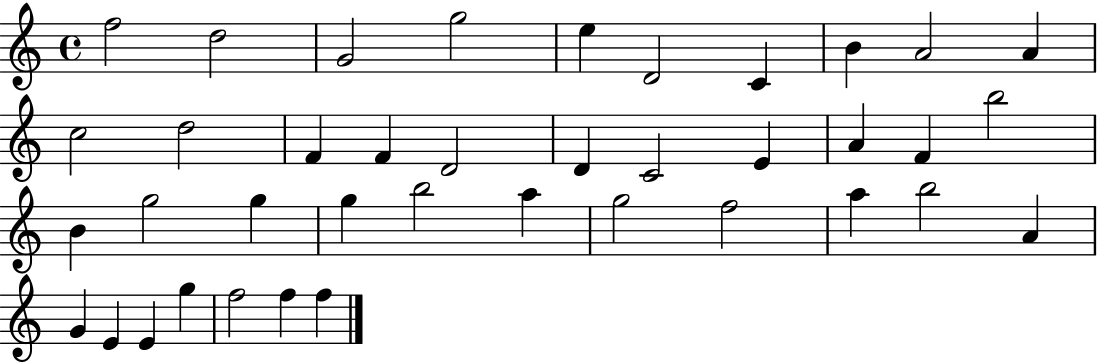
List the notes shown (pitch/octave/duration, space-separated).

F5/h D5/h G4/h G5/h E5/q D4/h C4/q B4/q A4/h A4/q C5/h D5/h F4/q F4/q D4/h D4/q C4/h E4/q A4/q F4/q B5/h B4/q G5/h G5/q G5/q B5/h A5/q G5/h F5/h A5/q B5/h A4/q G4/q E4/q E4/q G5/q F5/h F5/q F5/q